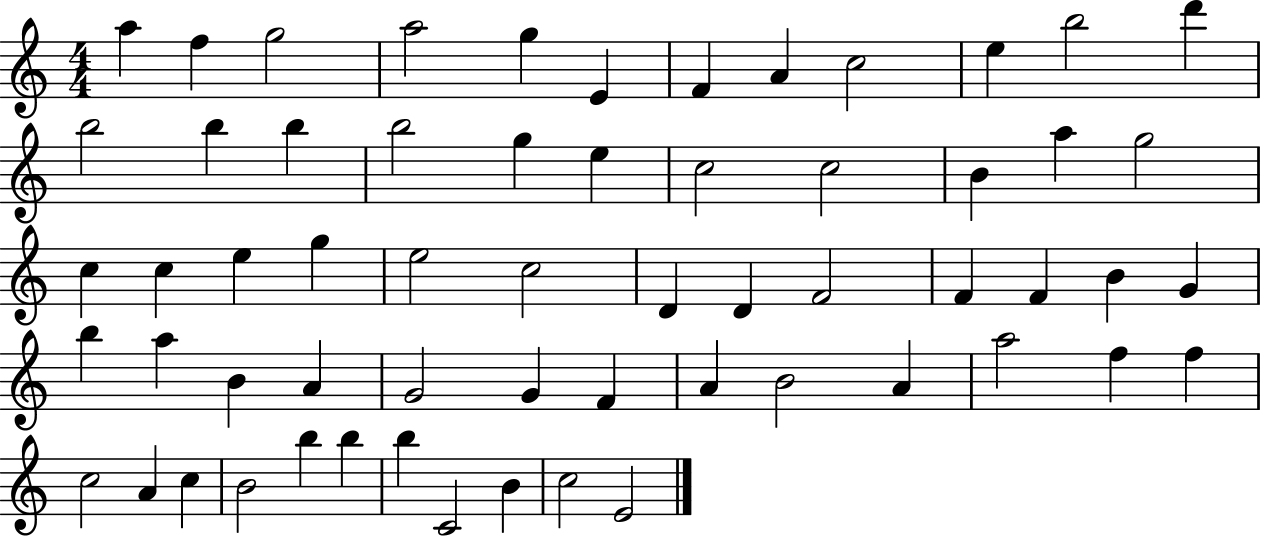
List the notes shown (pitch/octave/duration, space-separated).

A5/q F5/q G5/h A5/h G5/q E4/q F4/q A4/q C5/h E5/q B5/h D6/q B5/h B5/q B5/q B5/h G5/q E5/q C5/h C5/h B4/q A5/q G5/h C5/q C5/q E5/q G5/q E5/h C5/h D4/q D4/q F4/h F4/q F4/q B4/q G4/q B5/q A5/q B4/q A4/q G4/h G4/q F4/q A4/q B4/h A4/q A5/h F5/q F5/q C5/h A4/q C5/q B4/h B5/q B5/q B5/q C4/h B4/q C5/h E4/h